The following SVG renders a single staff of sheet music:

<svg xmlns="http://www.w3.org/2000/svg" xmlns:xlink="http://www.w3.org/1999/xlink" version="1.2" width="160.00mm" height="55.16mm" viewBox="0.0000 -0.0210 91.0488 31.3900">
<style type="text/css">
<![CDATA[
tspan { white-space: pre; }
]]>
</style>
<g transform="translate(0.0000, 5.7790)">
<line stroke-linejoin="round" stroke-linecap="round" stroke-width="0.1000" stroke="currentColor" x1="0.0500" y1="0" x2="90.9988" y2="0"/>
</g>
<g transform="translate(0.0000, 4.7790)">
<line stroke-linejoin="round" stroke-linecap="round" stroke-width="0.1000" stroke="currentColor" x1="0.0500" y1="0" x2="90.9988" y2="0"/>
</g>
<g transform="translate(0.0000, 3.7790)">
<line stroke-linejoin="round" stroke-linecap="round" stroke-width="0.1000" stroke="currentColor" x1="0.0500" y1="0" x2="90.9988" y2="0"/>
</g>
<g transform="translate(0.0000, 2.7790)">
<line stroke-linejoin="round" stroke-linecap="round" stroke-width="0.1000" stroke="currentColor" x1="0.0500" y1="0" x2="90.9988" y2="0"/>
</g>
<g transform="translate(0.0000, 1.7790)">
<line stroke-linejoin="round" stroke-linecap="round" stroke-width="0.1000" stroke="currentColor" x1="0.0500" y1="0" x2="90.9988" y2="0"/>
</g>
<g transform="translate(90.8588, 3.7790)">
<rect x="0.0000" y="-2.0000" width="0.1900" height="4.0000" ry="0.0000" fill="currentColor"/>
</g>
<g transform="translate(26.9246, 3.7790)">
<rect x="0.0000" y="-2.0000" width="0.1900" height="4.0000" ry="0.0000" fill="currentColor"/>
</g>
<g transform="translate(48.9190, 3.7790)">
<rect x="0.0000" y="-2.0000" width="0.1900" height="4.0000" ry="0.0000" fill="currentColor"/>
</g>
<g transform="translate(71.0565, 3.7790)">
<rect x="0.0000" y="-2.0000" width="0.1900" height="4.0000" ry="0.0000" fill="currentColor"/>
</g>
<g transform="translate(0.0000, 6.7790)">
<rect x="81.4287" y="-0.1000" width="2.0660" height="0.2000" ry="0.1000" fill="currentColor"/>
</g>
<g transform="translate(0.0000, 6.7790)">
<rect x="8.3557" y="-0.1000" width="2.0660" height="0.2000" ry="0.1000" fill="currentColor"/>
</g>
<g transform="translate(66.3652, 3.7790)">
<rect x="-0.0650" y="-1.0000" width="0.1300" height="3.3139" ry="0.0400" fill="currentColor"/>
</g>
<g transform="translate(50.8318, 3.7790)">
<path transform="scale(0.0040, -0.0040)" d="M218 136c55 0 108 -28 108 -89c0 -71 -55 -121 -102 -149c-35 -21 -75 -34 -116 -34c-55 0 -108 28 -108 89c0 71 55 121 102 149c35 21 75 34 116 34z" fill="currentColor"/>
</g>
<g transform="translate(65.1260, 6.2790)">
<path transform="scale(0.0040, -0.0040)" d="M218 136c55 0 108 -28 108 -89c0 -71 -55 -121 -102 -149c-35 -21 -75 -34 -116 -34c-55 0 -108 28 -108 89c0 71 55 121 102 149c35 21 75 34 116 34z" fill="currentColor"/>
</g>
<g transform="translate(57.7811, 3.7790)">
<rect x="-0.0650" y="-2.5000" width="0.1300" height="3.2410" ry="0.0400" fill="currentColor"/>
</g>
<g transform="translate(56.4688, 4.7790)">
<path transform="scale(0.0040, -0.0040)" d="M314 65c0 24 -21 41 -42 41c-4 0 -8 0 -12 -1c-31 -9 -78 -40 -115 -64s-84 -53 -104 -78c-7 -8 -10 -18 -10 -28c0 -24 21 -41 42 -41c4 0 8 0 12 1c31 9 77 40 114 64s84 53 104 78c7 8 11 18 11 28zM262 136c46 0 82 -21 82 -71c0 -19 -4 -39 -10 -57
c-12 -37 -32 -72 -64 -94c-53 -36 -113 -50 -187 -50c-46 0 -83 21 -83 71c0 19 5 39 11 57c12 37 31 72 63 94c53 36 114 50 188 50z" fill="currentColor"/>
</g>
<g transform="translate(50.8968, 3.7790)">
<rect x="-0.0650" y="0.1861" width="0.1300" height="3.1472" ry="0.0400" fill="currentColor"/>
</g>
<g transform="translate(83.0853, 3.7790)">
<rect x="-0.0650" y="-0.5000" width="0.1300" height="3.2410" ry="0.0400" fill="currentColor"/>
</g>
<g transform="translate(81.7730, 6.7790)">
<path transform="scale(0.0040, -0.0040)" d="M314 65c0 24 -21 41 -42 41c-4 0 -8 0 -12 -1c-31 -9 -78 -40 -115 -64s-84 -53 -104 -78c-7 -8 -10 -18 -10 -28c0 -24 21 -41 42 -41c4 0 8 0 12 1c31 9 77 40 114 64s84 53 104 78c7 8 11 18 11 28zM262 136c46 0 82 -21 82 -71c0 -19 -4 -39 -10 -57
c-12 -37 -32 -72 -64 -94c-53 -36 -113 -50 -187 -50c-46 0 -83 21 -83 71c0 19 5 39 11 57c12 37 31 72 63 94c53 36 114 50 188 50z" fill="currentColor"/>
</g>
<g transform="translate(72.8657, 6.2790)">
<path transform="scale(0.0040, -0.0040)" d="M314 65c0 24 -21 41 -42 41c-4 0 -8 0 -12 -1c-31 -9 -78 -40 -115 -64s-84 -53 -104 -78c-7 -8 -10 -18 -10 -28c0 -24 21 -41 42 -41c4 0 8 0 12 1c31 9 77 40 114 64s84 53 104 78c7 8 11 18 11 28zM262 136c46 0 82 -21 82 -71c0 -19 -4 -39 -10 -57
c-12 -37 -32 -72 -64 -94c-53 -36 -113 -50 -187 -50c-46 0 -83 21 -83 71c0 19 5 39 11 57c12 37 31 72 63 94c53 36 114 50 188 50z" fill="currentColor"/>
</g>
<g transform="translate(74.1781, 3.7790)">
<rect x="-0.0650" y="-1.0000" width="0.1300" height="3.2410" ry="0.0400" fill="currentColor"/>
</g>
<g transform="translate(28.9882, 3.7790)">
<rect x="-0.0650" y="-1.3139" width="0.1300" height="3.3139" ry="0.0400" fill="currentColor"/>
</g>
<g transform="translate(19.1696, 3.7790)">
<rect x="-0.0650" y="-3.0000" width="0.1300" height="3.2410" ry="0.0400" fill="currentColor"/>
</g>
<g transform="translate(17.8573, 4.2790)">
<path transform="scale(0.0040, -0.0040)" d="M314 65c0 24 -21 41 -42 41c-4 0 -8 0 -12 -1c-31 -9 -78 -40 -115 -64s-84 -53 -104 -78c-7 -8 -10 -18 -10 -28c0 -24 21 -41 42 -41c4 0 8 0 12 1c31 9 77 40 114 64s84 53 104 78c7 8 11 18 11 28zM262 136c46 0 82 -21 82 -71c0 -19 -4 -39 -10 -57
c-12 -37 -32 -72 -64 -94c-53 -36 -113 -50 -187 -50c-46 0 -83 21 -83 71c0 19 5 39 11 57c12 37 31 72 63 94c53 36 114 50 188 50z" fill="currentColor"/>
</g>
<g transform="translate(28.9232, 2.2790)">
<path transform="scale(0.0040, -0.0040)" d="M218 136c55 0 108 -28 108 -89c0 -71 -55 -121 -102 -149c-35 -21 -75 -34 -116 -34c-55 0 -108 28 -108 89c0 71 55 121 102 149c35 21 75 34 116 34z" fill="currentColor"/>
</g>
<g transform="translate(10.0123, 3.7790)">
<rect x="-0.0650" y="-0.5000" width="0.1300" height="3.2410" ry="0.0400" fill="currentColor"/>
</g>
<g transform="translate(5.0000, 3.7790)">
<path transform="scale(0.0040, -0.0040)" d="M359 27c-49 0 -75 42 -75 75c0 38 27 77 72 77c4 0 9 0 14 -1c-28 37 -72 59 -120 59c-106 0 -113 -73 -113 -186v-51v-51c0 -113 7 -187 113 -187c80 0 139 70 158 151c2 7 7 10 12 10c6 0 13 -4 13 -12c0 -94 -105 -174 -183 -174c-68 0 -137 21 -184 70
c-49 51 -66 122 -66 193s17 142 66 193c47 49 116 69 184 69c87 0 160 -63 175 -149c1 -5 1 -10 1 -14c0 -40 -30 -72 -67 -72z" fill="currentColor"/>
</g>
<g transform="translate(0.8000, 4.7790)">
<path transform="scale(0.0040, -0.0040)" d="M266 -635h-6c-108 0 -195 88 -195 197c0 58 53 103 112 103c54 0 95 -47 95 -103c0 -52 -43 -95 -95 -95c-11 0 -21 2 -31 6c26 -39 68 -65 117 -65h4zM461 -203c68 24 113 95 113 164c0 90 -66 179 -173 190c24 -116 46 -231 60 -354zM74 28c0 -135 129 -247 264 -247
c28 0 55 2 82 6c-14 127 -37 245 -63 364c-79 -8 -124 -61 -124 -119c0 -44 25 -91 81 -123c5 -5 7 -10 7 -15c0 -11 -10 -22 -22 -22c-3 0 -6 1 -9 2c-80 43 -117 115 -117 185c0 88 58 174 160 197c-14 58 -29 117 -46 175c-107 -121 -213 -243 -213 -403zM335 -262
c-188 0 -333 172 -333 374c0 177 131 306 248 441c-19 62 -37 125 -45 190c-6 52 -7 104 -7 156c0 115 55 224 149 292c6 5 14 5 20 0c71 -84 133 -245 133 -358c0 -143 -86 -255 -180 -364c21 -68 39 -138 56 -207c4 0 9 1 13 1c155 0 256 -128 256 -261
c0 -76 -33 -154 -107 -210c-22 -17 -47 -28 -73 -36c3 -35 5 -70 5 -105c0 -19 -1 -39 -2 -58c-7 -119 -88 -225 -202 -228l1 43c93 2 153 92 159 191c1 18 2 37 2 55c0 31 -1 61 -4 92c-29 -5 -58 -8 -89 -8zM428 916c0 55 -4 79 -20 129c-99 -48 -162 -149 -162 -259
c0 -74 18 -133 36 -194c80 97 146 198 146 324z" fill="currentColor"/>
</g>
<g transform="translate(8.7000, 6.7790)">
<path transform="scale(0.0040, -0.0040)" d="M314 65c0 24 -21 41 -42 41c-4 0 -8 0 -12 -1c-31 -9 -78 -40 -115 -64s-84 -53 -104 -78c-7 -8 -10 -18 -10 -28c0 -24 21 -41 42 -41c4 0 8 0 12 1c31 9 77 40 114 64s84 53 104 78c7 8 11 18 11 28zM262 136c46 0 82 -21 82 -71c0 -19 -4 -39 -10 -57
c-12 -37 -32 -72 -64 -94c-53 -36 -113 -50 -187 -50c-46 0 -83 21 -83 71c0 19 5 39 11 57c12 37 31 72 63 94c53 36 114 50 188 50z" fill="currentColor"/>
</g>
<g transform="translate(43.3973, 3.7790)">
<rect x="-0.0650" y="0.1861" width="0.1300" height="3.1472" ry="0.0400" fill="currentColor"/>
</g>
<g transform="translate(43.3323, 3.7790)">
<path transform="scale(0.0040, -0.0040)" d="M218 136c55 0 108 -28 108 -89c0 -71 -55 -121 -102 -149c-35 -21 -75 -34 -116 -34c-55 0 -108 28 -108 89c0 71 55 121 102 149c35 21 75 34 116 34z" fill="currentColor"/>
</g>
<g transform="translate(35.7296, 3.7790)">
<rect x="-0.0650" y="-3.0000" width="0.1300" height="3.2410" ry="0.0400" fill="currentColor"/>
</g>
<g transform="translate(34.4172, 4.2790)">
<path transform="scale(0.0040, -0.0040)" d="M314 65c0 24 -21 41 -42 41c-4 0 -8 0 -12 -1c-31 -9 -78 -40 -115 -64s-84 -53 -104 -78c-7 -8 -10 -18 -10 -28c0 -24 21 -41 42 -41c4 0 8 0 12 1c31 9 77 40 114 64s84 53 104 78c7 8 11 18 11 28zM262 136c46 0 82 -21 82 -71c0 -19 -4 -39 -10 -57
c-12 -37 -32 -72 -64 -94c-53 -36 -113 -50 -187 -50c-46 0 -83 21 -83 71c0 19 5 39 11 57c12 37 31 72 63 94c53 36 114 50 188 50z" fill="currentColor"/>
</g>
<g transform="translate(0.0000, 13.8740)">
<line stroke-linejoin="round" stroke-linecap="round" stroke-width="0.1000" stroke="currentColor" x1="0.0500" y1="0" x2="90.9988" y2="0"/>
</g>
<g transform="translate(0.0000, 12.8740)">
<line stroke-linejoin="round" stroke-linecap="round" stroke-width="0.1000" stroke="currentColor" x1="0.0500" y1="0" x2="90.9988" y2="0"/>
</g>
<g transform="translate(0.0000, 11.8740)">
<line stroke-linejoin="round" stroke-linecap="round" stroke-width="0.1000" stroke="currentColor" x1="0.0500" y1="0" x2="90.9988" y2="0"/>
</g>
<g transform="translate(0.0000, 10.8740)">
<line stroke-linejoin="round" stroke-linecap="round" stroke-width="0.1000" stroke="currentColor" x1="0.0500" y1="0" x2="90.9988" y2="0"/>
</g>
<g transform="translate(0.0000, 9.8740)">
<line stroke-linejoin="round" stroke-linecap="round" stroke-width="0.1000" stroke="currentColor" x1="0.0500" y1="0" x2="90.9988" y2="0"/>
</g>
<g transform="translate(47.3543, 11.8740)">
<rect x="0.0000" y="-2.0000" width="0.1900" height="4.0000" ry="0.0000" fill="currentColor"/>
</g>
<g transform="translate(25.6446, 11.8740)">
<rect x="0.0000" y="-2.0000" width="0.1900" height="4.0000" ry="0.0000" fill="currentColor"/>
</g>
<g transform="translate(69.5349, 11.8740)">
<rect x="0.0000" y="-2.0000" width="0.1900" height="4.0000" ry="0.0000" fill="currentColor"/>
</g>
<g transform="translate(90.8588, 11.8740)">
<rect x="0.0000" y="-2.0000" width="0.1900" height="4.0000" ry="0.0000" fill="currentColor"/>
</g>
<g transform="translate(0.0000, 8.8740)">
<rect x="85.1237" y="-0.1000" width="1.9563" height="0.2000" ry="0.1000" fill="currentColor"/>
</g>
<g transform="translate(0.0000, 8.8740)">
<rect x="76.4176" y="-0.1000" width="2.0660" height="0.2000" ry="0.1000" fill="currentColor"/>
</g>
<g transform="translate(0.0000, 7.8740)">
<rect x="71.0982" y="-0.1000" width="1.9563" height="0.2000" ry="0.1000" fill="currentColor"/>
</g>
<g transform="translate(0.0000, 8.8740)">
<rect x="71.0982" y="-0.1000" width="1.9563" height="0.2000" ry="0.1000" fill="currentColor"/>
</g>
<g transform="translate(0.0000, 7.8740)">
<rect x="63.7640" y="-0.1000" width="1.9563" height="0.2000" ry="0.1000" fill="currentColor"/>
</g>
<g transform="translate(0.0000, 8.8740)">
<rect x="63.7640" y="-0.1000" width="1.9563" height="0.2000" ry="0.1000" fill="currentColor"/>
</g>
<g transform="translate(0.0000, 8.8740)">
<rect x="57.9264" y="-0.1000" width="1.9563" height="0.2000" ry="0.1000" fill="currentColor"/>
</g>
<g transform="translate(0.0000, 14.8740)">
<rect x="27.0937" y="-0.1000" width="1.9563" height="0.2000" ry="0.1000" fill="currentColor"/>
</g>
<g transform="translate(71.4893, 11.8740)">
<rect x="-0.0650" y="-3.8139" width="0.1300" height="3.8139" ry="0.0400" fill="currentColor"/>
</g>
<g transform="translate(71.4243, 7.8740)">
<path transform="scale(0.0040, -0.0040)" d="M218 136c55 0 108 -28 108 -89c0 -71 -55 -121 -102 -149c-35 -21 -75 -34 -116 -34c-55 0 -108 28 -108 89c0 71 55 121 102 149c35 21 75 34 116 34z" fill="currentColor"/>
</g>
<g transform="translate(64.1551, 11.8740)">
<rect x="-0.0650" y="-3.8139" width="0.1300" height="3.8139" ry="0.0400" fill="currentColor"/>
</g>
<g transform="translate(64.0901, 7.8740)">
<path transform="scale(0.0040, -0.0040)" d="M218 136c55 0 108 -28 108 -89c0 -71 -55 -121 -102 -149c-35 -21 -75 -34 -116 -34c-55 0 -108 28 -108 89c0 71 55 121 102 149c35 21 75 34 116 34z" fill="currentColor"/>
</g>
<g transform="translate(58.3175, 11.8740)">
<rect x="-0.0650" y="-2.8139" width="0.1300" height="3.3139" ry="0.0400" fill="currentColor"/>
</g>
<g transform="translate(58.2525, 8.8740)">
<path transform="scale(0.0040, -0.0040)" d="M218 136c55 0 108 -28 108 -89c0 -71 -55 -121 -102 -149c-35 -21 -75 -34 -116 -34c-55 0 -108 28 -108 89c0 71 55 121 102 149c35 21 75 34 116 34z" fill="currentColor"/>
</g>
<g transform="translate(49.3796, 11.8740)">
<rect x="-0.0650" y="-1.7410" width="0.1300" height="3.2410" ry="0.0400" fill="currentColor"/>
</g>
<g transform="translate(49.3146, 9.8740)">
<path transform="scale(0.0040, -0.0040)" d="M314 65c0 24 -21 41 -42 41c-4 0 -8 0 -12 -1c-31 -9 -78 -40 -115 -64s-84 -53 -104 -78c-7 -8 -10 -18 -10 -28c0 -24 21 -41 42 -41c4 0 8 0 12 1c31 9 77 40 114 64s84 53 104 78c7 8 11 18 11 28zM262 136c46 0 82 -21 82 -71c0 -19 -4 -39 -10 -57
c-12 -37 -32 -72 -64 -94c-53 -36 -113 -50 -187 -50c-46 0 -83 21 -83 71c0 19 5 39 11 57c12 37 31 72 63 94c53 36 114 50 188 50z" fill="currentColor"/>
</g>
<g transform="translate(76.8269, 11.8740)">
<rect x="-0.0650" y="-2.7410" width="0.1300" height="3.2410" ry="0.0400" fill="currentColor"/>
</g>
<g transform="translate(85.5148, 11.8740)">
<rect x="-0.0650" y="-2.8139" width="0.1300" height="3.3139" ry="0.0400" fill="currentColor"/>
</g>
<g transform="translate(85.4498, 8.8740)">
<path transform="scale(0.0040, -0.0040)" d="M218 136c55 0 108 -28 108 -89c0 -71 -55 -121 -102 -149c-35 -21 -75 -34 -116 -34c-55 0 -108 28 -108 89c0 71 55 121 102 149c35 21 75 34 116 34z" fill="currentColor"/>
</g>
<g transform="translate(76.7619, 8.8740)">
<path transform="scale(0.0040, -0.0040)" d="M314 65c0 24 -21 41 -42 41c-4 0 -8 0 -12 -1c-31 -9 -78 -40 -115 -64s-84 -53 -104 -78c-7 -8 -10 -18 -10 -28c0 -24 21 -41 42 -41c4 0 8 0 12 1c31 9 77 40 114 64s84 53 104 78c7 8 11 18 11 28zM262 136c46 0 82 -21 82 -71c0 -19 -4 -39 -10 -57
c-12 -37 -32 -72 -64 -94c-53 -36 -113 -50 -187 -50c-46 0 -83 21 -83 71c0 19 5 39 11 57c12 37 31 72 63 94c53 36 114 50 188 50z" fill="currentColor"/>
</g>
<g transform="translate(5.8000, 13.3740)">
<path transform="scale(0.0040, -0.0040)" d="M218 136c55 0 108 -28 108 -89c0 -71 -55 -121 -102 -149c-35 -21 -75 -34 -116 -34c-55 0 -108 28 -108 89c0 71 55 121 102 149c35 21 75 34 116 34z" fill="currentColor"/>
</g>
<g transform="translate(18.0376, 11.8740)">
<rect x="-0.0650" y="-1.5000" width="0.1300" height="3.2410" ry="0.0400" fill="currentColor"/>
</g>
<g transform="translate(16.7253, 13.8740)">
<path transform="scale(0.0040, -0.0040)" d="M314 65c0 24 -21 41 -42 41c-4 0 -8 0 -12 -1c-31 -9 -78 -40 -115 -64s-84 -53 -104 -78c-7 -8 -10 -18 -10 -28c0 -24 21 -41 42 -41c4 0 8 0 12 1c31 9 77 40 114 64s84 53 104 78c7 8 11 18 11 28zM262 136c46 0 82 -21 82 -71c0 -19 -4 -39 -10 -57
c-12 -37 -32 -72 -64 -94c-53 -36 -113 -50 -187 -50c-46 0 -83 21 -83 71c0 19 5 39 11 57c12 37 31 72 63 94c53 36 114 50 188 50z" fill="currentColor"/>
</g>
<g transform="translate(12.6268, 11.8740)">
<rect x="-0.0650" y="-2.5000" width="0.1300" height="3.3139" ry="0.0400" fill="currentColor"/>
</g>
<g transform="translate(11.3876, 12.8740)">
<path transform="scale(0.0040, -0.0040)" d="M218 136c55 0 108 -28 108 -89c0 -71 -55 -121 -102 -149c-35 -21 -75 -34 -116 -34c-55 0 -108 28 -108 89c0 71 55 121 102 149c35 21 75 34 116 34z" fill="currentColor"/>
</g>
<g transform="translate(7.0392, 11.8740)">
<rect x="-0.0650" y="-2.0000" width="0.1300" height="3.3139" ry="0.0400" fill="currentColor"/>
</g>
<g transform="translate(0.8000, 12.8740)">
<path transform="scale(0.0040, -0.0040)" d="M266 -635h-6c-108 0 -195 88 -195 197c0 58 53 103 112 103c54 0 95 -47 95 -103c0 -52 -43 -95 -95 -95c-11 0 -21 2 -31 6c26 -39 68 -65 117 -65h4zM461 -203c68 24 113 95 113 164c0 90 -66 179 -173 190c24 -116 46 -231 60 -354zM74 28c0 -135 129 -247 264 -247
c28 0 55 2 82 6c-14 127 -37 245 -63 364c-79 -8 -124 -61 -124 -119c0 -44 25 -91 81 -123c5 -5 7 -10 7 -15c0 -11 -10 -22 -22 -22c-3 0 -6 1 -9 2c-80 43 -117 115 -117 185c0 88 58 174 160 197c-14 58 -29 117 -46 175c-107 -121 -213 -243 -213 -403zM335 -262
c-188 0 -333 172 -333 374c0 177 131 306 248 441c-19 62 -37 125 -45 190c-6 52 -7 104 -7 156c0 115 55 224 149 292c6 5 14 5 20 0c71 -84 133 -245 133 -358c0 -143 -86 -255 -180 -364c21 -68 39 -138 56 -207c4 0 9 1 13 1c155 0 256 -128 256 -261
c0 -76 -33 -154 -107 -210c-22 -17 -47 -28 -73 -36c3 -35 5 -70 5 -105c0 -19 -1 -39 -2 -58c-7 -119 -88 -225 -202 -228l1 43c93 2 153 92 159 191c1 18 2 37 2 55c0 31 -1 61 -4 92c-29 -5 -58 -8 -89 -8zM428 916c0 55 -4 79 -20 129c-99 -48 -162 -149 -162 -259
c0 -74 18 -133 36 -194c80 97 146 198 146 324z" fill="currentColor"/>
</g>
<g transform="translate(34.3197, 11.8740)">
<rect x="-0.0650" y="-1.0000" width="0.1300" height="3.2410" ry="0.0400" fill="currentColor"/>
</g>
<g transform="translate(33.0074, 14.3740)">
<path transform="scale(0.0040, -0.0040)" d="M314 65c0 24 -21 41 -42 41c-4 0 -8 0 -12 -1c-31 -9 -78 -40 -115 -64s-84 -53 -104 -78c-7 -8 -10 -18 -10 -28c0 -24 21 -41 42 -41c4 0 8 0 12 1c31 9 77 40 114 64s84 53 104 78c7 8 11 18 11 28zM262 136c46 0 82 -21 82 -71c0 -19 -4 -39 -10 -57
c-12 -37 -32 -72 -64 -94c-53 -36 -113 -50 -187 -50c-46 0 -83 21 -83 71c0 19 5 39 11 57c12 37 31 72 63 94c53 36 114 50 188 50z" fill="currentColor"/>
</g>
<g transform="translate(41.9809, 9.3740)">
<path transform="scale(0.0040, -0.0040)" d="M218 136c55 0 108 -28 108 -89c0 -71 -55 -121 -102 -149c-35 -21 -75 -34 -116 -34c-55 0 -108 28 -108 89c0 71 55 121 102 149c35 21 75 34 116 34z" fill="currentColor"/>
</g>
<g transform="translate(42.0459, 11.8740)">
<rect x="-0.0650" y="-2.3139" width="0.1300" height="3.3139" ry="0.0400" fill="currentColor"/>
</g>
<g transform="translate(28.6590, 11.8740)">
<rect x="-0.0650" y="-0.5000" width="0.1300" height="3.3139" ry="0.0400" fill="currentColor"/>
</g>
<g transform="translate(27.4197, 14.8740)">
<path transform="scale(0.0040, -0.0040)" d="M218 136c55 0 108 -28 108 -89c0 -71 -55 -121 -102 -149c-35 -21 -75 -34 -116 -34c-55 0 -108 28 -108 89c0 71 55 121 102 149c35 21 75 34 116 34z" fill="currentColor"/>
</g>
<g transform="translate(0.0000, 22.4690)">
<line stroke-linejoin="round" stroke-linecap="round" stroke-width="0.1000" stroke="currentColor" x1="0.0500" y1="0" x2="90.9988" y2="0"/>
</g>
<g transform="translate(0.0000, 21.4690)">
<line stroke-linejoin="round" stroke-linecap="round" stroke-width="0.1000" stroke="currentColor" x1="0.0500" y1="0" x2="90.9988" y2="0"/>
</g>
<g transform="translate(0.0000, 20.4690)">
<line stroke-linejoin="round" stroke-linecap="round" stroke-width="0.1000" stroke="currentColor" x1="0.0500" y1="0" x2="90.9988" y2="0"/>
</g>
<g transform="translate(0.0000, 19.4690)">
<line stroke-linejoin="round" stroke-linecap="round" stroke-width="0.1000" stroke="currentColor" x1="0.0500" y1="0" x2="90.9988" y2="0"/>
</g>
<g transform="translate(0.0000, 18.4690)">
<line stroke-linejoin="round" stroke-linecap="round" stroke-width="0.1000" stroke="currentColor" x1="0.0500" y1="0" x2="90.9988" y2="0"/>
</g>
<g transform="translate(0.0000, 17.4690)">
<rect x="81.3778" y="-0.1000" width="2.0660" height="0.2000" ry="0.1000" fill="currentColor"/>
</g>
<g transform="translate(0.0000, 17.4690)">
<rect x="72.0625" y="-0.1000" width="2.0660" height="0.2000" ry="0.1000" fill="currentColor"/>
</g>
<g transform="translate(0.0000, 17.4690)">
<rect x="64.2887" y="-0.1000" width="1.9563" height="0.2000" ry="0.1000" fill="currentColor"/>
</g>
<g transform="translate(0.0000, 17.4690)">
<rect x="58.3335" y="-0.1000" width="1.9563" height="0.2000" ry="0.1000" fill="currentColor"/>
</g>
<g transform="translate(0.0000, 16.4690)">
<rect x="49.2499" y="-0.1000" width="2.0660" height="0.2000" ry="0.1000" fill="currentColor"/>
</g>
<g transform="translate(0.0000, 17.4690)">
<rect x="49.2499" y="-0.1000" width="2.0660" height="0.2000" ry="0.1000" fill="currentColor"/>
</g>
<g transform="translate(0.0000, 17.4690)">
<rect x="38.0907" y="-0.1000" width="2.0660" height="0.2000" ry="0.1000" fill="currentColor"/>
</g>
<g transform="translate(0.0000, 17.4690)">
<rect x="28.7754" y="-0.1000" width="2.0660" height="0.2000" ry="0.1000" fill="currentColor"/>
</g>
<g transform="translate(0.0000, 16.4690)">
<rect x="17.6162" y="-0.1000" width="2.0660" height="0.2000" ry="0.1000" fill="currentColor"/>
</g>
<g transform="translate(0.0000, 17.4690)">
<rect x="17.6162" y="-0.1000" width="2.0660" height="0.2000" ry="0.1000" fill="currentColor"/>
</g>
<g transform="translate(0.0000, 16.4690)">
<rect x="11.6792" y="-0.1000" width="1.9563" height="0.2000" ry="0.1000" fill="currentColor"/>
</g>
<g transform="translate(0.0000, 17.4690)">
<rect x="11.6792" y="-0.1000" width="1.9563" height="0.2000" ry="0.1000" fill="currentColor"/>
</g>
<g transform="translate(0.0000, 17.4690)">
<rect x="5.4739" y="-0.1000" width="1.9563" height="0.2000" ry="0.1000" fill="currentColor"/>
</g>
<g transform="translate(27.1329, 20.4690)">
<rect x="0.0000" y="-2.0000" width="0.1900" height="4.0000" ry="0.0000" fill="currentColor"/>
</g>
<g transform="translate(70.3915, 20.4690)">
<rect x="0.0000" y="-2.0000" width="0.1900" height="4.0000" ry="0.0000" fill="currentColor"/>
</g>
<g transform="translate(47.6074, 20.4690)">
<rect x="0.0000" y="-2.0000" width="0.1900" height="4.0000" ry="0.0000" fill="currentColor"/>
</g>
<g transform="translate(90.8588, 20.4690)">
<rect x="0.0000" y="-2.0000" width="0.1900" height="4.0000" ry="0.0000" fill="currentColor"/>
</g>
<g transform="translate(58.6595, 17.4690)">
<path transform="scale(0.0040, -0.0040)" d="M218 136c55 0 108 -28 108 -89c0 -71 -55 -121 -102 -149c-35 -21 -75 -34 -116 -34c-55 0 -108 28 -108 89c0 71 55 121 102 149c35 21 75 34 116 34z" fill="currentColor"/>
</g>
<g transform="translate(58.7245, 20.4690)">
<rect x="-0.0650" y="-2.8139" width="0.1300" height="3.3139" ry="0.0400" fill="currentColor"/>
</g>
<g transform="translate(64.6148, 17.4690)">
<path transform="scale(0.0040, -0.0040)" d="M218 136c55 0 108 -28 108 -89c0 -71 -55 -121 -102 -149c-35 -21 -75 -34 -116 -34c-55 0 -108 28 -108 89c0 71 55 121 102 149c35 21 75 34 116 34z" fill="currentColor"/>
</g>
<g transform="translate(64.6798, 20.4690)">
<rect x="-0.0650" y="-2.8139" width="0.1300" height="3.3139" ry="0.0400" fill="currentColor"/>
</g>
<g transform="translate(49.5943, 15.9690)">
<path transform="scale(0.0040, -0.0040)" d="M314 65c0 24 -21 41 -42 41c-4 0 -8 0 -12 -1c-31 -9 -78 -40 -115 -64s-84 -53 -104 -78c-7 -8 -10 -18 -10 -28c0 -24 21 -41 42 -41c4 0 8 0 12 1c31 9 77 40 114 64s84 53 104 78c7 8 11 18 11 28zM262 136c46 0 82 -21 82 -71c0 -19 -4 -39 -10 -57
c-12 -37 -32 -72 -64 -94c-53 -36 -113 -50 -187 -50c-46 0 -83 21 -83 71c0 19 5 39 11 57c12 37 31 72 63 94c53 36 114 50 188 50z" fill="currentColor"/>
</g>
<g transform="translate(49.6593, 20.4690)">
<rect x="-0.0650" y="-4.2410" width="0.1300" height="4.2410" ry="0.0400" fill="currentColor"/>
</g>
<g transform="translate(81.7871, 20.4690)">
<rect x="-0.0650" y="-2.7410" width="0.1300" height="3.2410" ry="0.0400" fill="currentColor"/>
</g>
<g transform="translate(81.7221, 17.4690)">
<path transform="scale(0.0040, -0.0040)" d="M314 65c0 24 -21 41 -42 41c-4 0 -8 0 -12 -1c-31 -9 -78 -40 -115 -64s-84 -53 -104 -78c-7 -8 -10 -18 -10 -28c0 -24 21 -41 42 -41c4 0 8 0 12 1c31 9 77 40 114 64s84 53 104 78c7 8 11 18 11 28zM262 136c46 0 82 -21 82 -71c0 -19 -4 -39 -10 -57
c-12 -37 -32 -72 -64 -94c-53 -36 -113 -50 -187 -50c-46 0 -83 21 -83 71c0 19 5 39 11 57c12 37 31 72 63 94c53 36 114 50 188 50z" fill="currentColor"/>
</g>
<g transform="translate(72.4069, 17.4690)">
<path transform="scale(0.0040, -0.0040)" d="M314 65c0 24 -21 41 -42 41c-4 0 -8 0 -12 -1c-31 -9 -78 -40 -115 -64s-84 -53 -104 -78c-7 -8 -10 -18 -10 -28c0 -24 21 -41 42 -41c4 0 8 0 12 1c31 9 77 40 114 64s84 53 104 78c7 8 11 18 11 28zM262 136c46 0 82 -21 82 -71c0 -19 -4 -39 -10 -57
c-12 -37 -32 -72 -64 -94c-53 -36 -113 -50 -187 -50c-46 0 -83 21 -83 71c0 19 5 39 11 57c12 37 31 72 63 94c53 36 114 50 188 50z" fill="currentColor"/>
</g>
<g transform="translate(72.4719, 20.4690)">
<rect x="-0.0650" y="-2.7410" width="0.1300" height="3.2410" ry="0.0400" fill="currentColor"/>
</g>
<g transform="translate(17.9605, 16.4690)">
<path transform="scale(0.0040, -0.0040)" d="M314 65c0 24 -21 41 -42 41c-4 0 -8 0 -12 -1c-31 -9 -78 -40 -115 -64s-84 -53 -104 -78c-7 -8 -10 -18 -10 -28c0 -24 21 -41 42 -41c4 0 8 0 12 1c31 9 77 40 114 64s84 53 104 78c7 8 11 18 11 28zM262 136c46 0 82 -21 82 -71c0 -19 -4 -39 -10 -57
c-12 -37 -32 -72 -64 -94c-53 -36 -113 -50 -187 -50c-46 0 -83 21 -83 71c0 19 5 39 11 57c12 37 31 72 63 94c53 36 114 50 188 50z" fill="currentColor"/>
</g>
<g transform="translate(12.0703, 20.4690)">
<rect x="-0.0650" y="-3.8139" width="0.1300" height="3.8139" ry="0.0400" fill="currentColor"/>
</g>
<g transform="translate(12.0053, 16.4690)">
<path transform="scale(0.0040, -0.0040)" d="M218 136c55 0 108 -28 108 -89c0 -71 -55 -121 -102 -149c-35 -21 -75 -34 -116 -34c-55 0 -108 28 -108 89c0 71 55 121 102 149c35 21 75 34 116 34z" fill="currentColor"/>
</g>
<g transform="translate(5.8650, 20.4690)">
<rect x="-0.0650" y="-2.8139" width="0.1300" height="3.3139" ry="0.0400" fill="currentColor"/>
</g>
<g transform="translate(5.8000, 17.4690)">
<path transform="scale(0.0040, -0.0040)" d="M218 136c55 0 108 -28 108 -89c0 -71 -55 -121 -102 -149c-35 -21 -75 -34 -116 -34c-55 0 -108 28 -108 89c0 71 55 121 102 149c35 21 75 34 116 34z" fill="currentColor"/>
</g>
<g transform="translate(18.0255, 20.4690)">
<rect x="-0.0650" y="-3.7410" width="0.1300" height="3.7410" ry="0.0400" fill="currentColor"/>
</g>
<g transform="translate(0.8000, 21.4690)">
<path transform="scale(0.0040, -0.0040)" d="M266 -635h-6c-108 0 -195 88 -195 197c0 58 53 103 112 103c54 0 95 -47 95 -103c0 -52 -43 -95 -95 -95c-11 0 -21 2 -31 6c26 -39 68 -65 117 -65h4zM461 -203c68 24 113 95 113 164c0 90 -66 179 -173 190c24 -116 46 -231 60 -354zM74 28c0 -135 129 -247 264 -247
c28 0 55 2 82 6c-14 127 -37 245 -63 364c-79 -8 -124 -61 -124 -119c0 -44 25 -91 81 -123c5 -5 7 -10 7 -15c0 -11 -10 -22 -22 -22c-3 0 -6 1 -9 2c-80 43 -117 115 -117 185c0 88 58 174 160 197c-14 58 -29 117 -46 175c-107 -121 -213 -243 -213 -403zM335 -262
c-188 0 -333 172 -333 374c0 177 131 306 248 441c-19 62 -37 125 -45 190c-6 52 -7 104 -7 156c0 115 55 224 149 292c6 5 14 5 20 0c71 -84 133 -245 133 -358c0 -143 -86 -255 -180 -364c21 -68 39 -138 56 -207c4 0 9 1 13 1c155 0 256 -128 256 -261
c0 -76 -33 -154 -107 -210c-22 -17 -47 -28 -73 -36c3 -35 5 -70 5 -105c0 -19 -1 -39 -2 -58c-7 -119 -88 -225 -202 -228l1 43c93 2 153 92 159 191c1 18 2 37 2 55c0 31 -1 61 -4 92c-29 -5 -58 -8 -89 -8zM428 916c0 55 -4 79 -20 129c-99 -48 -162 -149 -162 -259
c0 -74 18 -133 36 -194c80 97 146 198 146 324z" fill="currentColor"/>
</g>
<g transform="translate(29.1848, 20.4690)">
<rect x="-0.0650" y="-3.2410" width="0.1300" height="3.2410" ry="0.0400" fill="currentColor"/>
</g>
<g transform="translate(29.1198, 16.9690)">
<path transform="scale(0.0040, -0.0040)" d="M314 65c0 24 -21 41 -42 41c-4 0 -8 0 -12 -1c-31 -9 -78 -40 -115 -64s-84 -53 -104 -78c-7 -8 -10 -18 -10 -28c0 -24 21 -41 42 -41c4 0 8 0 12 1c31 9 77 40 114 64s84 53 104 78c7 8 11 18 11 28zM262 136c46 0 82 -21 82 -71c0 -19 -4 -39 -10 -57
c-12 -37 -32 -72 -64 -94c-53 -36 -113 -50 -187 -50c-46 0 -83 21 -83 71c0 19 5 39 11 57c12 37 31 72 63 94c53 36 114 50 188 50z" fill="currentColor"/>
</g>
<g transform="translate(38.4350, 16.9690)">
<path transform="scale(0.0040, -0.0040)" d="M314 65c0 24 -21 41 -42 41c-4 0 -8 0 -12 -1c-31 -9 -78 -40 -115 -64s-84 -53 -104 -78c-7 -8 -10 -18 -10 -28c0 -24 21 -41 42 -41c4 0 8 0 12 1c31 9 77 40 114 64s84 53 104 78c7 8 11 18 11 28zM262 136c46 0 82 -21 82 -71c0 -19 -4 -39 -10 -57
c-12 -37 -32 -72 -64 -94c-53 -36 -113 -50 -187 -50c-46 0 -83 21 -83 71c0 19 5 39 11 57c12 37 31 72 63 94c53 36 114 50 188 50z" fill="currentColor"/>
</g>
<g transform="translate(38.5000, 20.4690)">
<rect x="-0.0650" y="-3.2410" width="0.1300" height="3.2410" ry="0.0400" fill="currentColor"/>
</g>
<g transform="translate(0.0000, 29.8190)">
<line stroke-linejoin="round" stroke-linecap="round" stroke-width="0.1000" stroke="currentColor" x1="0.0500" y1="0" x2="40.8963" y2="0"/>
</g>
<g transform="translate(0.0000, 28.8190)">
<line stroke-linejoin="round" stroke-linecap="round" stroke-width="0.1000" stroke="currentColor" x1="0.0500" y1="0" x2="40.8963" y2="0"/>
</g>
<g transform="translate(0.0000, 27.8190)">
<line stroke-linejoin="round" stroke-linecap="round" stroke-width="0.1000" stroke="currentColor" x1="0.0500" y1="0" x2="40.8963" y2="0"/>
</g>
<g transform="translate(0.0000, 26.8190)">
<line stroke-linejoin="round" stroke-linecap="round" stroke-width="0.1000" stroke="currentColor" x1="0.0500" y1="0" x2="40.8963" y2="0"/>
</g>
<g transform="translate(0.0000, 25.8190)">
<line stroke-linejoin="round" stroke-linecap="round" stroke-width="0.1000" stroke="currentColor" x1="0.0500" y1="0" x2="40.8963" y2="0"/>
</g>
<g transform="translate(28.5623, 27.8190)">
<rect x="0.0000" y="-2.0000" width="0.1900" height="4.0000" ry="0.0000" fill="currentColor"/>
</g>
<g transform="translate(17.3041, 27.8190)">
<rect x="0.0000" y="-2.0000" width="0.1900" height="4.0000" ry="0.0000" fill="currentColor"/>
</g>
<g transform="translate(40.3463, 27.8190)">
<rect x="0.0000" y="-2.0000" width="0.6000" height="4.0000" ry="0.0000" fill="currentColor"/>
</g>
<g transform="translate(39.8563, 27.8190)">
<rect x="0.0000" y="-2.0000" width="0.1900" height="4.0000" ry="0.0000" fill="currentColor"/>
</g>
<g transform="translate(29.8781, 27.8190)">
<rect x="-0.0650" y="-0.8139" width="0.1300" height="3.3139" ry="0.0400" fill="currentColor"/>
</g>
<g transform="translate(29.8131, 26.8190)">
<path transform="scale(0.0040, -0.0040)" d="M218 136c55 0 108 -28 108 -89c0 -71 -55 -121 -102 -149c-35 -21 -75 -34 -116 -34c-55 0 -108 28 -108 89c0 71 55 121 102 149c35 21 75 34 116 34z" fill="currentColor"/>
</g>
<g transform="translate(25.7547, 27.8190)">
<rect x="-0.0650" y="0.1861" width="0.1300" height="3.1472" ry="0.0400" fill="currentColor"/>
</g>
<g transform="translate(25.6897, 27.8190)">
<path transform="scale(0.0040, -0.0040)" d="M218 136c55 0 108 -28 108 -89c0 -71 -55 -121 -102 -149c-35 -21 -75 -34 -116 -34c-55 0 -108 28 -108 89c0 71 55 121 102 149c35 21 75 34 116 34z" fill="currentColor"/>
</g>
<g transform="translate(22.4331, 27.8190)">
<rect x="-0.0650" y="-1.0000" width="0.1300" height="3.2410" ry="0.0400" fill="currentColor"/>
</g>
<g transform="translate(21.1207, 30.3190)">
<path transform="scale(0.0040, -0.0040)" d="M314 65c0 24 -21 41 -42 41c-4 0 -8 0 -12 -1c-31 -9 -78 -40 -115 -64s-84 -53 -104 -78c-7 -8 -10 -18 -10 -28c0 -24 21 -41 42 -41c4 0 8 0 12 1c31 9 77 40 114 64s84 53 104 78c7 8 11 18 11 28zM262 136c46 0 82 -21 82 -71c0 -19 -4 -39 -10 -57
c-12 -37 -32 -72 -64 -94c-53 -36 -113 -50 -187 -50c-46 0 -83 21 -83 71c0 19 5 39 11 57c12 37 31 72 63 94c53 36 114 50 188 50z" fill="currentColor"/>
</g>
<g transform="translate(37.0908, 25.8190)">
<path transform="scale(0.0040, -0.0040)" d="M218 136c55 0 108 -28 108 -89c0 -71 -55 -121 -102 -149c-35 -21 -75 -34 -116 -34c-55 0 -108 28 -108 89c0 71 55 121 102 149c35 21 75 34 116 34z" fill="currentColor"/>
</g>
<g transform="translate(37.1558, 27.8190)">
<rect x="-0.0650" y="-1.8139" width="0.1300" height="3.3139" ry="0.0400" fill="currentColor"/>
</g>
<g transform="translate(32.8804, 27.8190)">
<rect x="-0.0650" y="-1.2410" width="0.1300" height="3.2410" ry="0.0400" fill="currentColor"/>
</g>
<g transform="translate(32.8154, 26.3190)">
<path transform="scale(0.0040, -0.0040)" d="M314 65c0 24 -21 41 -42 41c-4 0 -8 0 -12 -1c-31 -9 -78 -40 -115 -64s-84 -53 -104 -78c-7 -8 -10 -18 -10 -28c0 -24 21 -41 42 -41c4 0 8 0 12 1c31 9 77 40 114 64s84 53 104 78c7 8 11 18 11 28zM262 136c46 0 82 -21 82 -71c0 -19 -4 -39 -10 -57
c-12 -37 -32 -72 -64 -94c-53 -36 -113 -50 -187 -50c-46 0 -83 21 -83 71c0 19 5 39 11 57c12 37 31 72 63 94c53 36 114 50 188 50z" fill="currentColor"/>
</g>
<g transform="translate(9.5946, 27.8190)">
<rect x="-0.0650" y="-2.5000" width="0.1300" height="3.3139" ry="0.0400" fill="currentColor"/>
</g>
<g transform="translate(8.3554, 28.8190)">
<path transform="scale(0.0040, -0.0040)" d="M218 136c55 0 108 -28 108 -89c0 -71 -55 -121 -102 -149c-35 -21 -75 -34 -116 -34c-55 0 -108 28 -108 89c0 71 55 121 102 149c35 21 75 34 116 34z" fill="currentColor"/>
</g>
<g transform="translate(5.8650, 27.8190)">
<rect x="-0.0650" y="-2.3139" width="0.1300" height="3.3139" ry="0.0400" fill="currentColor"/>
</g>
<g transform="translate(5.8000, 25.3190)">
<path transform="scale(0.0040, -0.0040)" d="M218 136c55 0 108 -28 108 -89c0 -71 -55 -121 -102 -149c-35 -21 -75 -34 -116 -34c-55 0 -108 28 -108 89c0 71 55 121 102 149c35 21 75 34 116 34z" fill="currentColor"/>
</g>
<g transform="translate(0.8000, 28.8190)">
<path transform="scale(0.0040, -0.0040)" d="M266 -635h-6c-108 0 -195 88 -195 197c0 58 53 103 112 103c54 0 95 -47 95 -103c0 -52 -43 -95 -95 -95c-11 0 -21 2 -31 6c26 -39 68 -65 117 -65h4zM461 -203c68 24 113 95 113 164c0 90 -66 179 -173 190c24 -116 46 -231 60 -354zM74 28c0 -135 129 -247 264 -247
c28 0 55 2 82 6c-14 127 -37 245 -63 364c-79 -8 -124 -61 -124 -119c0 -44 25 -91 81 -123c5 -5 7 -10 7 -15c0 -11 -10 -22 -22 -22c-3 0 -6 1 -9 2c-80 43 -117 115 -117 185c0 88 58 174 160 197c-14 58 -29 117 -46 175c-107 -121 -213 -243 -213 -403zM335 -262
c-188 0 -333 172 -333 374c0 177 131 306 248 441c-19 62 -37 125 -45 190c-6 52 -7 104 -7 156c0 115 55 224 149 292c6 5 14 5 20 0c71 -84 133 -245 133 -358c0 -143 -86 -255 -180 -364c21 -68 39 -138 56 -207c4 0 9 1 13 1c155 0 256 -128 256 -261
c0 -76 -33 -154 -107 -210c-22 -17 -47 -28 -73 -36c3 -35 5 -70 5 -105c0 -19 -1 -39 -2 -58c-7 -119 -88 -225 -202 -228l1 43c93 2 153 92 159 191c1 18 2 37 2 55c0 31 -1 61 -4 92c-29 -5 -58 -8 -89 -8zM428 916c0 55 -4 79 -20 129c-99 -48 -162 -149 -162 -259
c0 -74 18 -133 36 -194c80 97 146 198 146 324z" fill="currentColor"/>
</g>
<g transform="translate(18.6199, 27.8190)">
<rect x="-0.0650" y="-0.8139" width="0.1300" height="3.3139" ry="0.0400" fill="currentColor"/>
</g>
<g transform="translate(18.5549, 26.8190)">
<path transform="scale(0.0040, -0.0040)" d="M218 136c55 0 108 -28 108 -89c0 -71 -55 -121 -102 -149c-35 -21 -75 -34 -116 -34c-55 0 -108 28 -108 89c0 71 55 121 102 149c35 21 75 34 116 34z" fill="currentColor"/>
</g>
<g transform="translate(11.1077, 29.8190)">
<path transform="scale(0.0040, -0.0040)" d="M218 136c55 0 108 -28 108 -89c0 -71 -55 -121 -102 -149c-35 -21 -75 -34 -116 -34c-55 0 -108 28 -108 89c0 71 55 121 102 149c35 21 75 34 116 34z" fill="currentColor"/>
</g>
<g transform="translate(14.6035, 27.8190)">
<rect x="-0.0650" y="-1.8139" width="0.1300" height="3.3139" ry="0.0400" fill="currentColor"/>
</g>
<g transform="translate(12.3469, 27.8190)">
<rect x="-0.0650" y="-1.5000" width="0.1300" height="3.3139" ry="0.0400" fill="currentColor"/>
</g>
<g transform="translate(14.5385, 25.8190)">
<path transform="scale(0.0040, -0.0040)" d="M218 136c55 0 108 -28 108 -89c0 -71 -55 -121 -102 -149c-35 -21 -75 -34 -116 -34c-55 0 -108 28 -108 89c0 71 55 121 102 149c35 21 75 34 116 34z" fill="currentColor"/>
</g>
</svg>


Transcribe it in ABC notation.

X:1
T:
M:C
L:1/8
K:C
C4 A4 | e2 A4 B2 | B2 G4 D2 | D4 C4 |
F2 G2 E4 | C2 D4 g2 | f4 a2 c'2 | c'2 a4 a2 |
a2 c'2 c'4 | b4 b4 | d'4 a2 a2 | a4 a4 |
g2 G2 E2 f2 | d2 D4 B2 | d2 e4 f2 |]